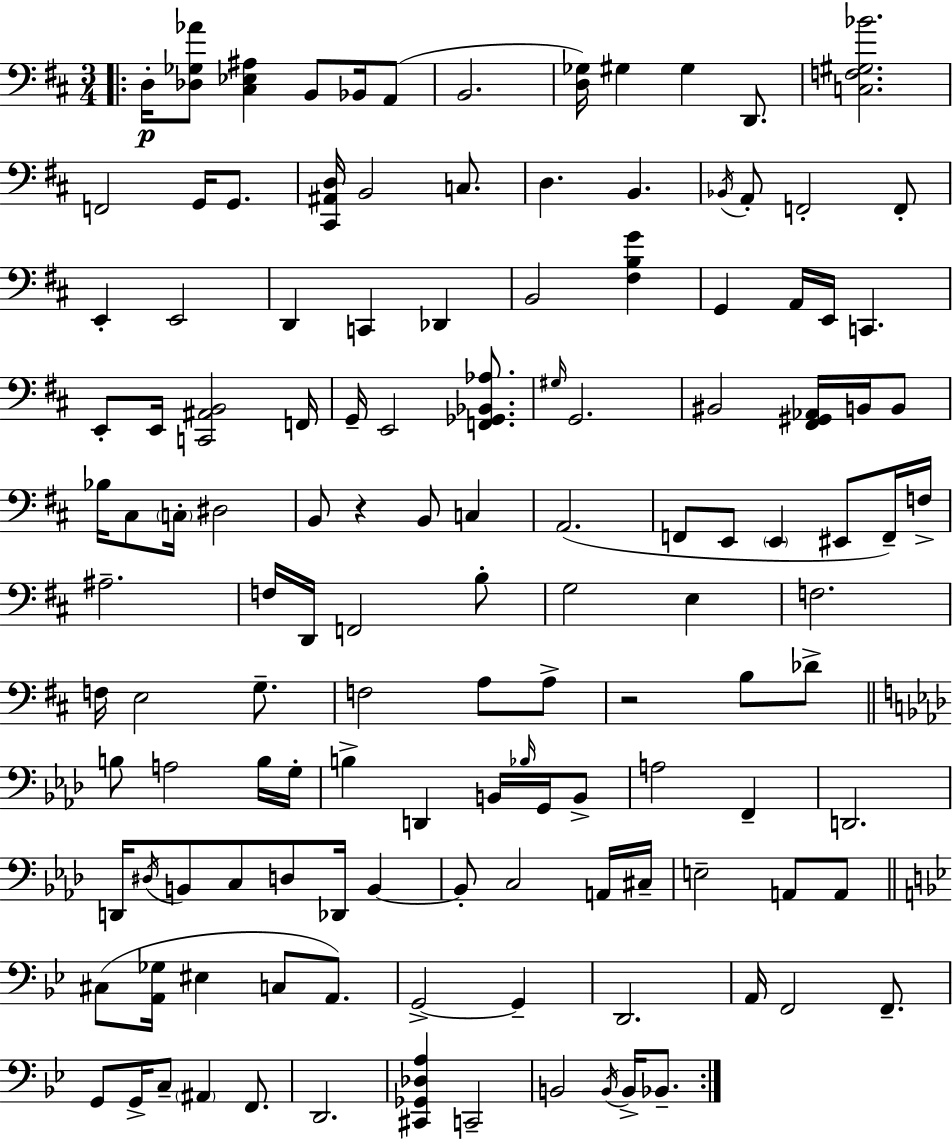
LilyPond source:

{
  \clef bass
  \numericTimeSignature
  \time 3/4
  \key d \major
  \repeat volta 2 { \bar ".|:" d16-.\p <des ges aes'>8 <cis ees ais>4 b,8 bes,16 a,8( | b,2. | <d ges>16) gis4 gis4 d,8. | <c f gis bes'>2. | \break f,2 g,16 g,8. | <cis, ais, d>16 b,2 c8. | d4. b,4. | \acciaccatura { bes,16 } a,8-. f,2-. f,8-. | \break e,4-. e,2 | d,4 c,4 des,4 | b,2 <fis b g'>4 | g,4 a,16 e,16 c,4. | \break e,8-. e,16 <c, ais, b,>2 f,16 | g,16-- e,2 <f, ges, bes, aes>8. | \grace { gis16 } g,2. | bis,2 <fis, gis, aes,>16 b,16 b,8 | \break bes16 cis8 \parenthesize c16-. dis2 | b,8 r4 b,8 c4 | a,2.( | f,8 e,8 \parenthesize e,4 eis,8 f,16--) f16-> | \break ais2.-- | f16 d,16 f,2 b8-. | g2 e4 | f2. | \break f16 e2 g8.-- | f2 a8 a8-> | r2 b8 des'8-> | \bar "||" \break \key f \minor b8 a2 b16 g16-. | b4-> d,4 b,16 \grace { bes16 } g,16 b,8-> | a2 f,4-- | d,2. | \break d,16 \acciaccatura { dis16 } b,8 c8 d8 des,16 b,4~ | b,8-. c2 a,16 cis16-- | e2-- a,8 a,8 | \bar "||" \break \key g \minor cis8( <a, ges>16 eis4 c8 a,8.) | g,2->~ g,4-- | d,2. | a,16 f,2 f,8.-- | \break g,8 g,16-> c8-- \parenthesize ais,4 f,8. | d,2. | <cis, ges, des a>4 c,2-- | b,2 \acciaccatura { b,16 } b,16-> bes,8.-- | \break }
}